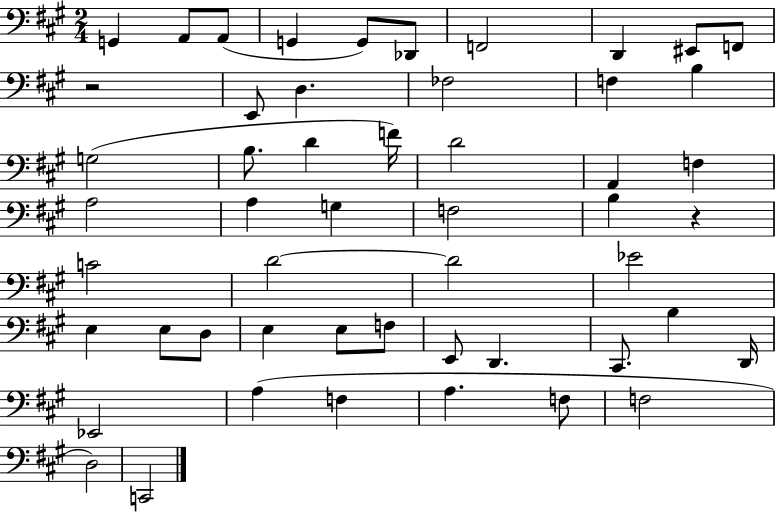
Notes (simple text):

G2/q A2/e A2/e G2/q G2/e Db2/e F2/h D2/q E#2/e F2/e R/h E2/e D3/q. Fb3/h F3/q B3/q G3/h B3/e. D4/q F4/s D4/h A2/q F3/q A3/h A3/q G3/q F3/h B3/q R/q C4/h D4/h D4/h Eb4/h E3/q E3/e D3/e E3/q E3/e F3/e E2/e D2/q. C#2/e. B3/q D2/s Eb2/h A3/q F3/q A3/q. F3/e F3/h D3/h C2/h